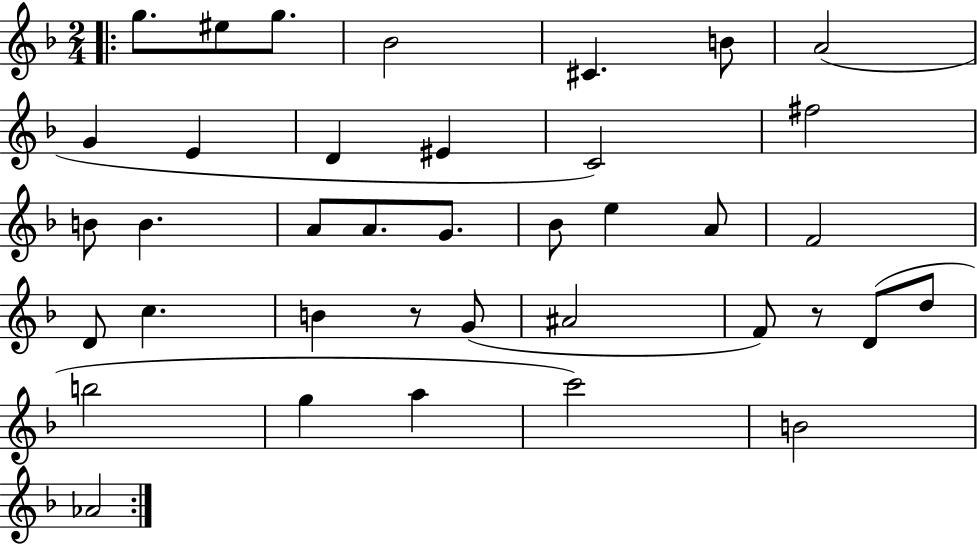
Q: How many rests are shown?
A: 2